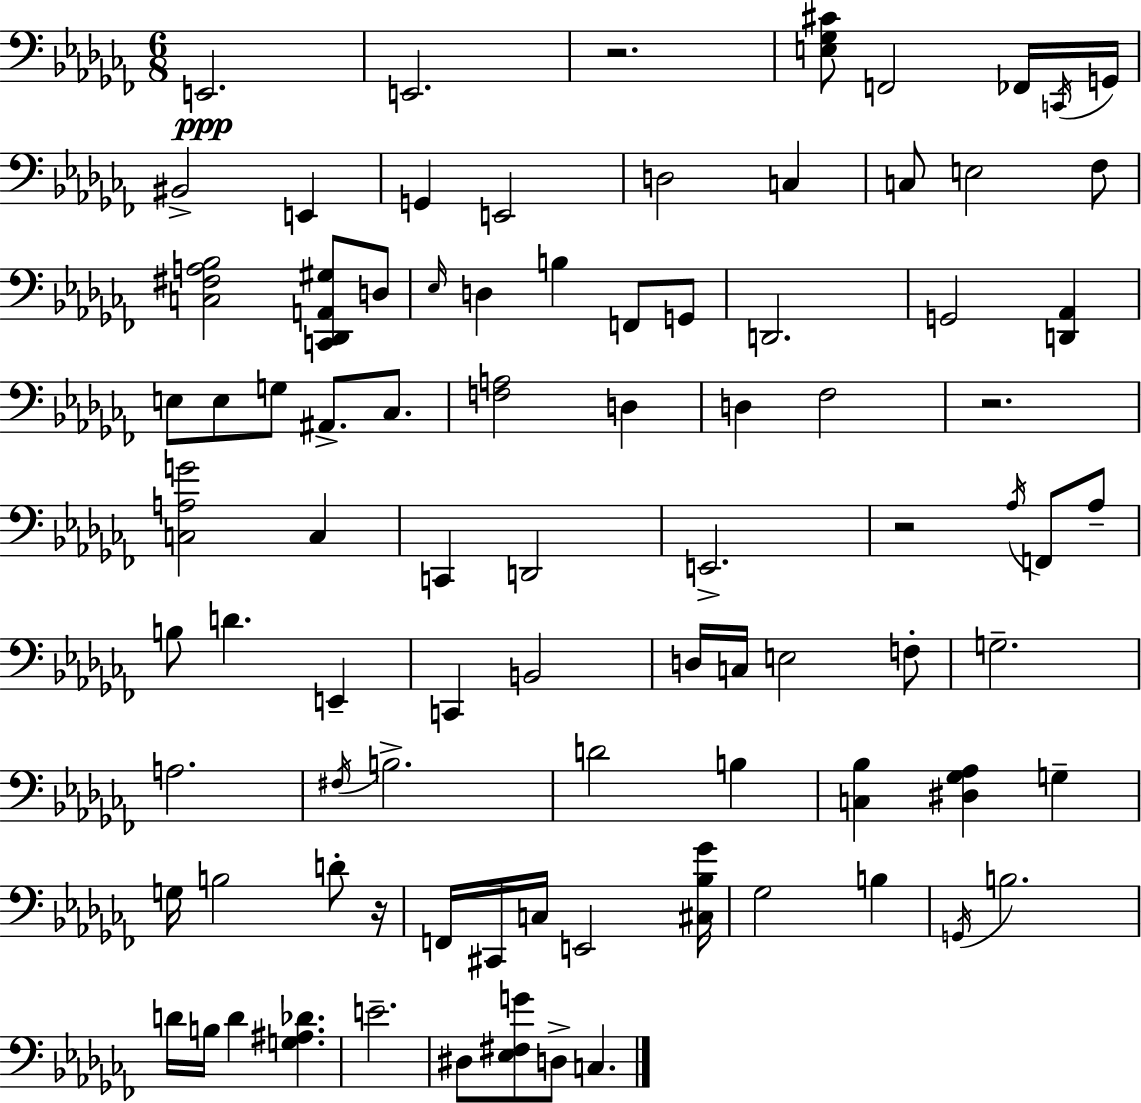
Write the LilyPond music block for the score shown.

{
  \clef bass
  \numericTimeSignature
  \time 6/8
  \key aes \minor
  e,2.\ppp | e,2. | r2. | <e ges cis'>8 f,2 fes,16 \acciaccatura { c,16 } g,16 | \break bis,2-> e,4 | g,4 e,2 | d2 c4 | c8 e2 fes8 | \break <c fis a bes>2 <c, des, a, gis>8 d8 | \grace { ees16 } d4 b4 f,8 g,8 | d,2. | g,2 <d, aes,>4 | \break e8 e8 g8 ais,8.-> ces8. | <f a>2 d4 | d4 fes2 | r2. | \break <c a g'>2 c4 | c,4 d,2 | e,2.-> | r2 \acciaccatura { aes16 } f,8 aes8-- | \break b8 d'4. e,4-- | c,4 b,2 | d16 c16 e2 f8-. | g2.-- | \break a2. | \acciaccatura { fis16 } b2.-> | d'2 b4 | <c bes>4 <dis ges aes>4 g4-- | \break g16 b2 d'8-. r16 | f,16 cis,16 c16 e,2 <cis bes ges'>16 | ges2 b4 | \acciaccatura { g,16 } b2. | \break d'16 b16 d'4 <g ais des'>4. | e'2.-- | dis8 <ees fis g'>8 d8-> c4. | \bar "|."
}